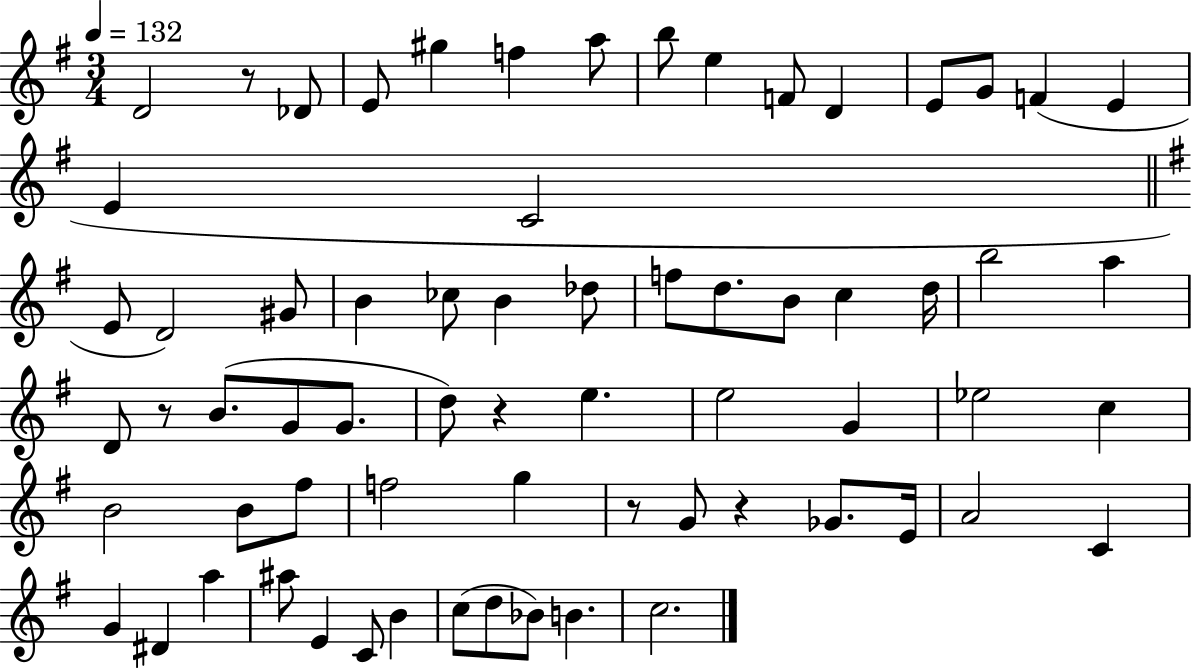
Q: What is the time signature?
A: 3/4